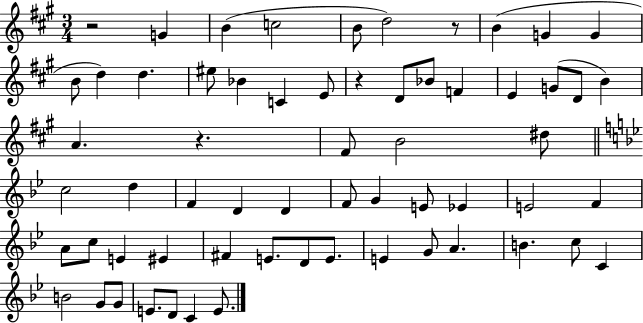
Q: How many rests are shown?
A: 4